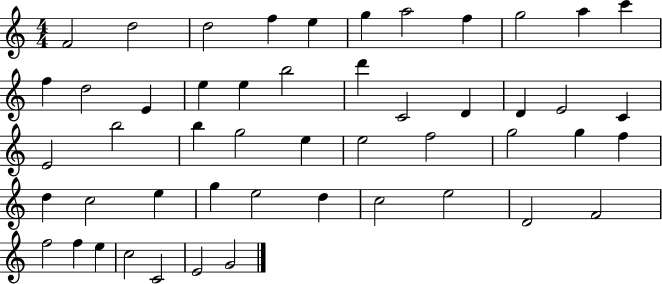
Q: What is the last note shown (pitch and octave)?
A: G4